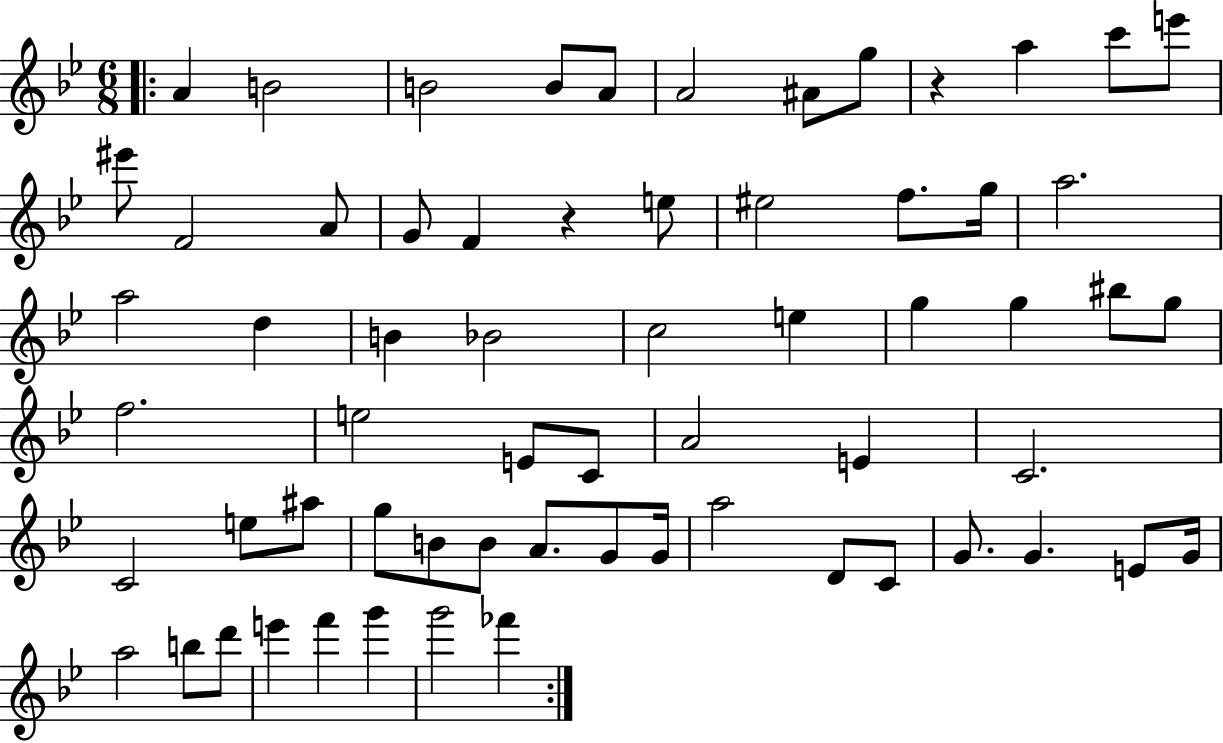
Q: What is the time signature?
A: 6/8